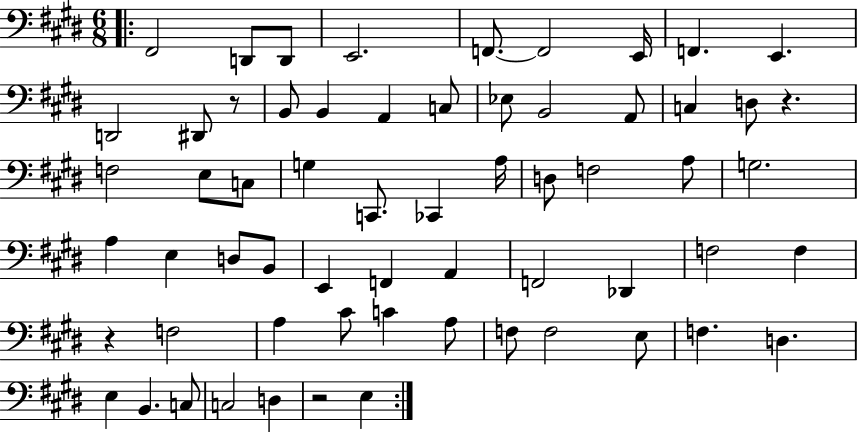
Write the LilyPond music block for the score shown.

{
  \clef bass
  \numericTimeSignature
  \time 6/8
  \key e \major
  \repeat volta 2 { \bar ".|:" fis,2 d,8 d,8 | e,2. | f,8.~ f,2 e,16 | f,4. e,4. | \break d,2 dis,8 r8 | b,8 b,4 a,4 c8 | ees8 b,2 a,8 | c4 d8 r4. | \break f2 e8 c8 | g4 c,8. ces,4 a16 | d8 f2 a8 | g2. | \break a4 e4 d8 b,8 | e,4 f,4 a,4 | f,2 des,4 | f2 f4 | \break r4 f2 | a4 cis'8 c'4 a8 | f8 f2 e8 | f4. d4. | \break e4 b,4. c8 | c2 d4 | r2 e4 | }
}